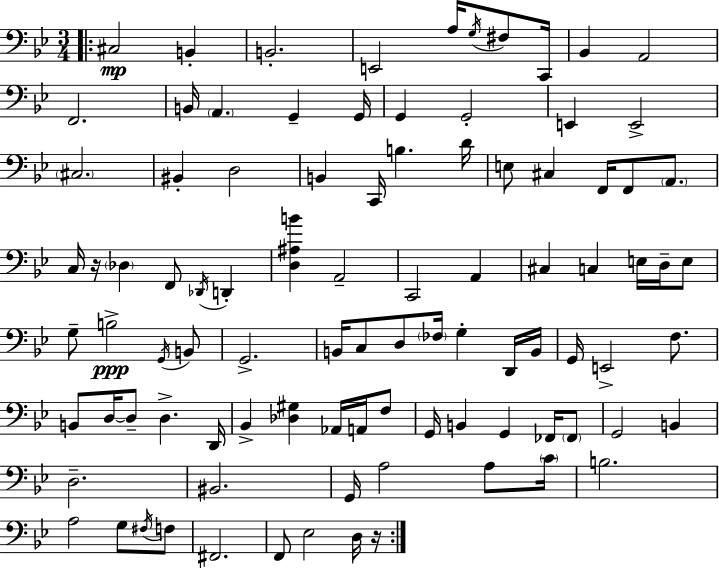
X:1
T:
M:3/4
L:1/8
K:Bb clef=bass
|: !mp!^C,4 .=B,,2 | .=B,,6 | =E,,4 A,/2 {/G,/2} ^F, C,,/2 | B,,2 A,,4 |
F,,6 | =B,,/2 A,,3 !tenuto!G,,2 G,,/2 | G,,2 .G,,4 | =E,,2 !accent!=E,,4 |
^C,6 | .^B,,2 D,4 | =B,,2 C,,/2 =B,3 D/2 | =E, ^C,2 F,,/2 F,, A,,3/2 |
C,/2 z/2 _D,2 F,, {/_D,,/2} .=D,,2 | [D,^A,=B]2 !tenuto!=A,,4 | C,,4 A,,2 | ^C,2 =C,2 =E,/2 !tenuto!D,/2 =E, |
!tenuto!G, !ppp!!accent!=B,4 {/G,,/2} =B,, | !accent!G,,6 | =B,,/2 C, D, _F,/2 .G,2 D,,/2 =B,,/2 | G,,/2 !accent!=E,,4 F,3/2 |
=B,, D,/2- !tenuto!D, !accent!D,3 D,,/2 | !accent!B,,2 [_D,^G,]2 _A,,/2 =A,,/2 F, | G,,/2 =B,,2 G,,2 _F,,/2 _F,, | G,,4 =B,,2 |
!tenuto!D,6 | ^B,,6 | G,,/2 A,4 A, C/2 | =B,6 |
A,4 G, {/^F,/2} =F, | ^F,,6 | F,, E,4 D,/2 z/2 :|